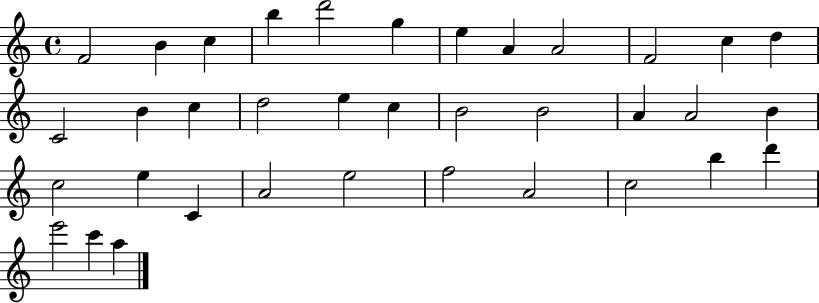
{
  \clef treble
  \time 4/4
  \defaultTimeSignature
  \key c \major
  f'2 b'4 c''4 | b''4 d'''2 g''4 | e''4 a'4 a'2 | f'2 c''4 d''4 | \break c'2 b'4 c''4 | d''2 e''4 c''4 | b'2 b'2 | a'4 a'2 b'4 | \break c''2 e''4 c'4 | a'2 e''2 | f''2 a'2 | c''2 b''4 d'''4 | \break e'''2 c'''4 a''4 | \bar "|."
}